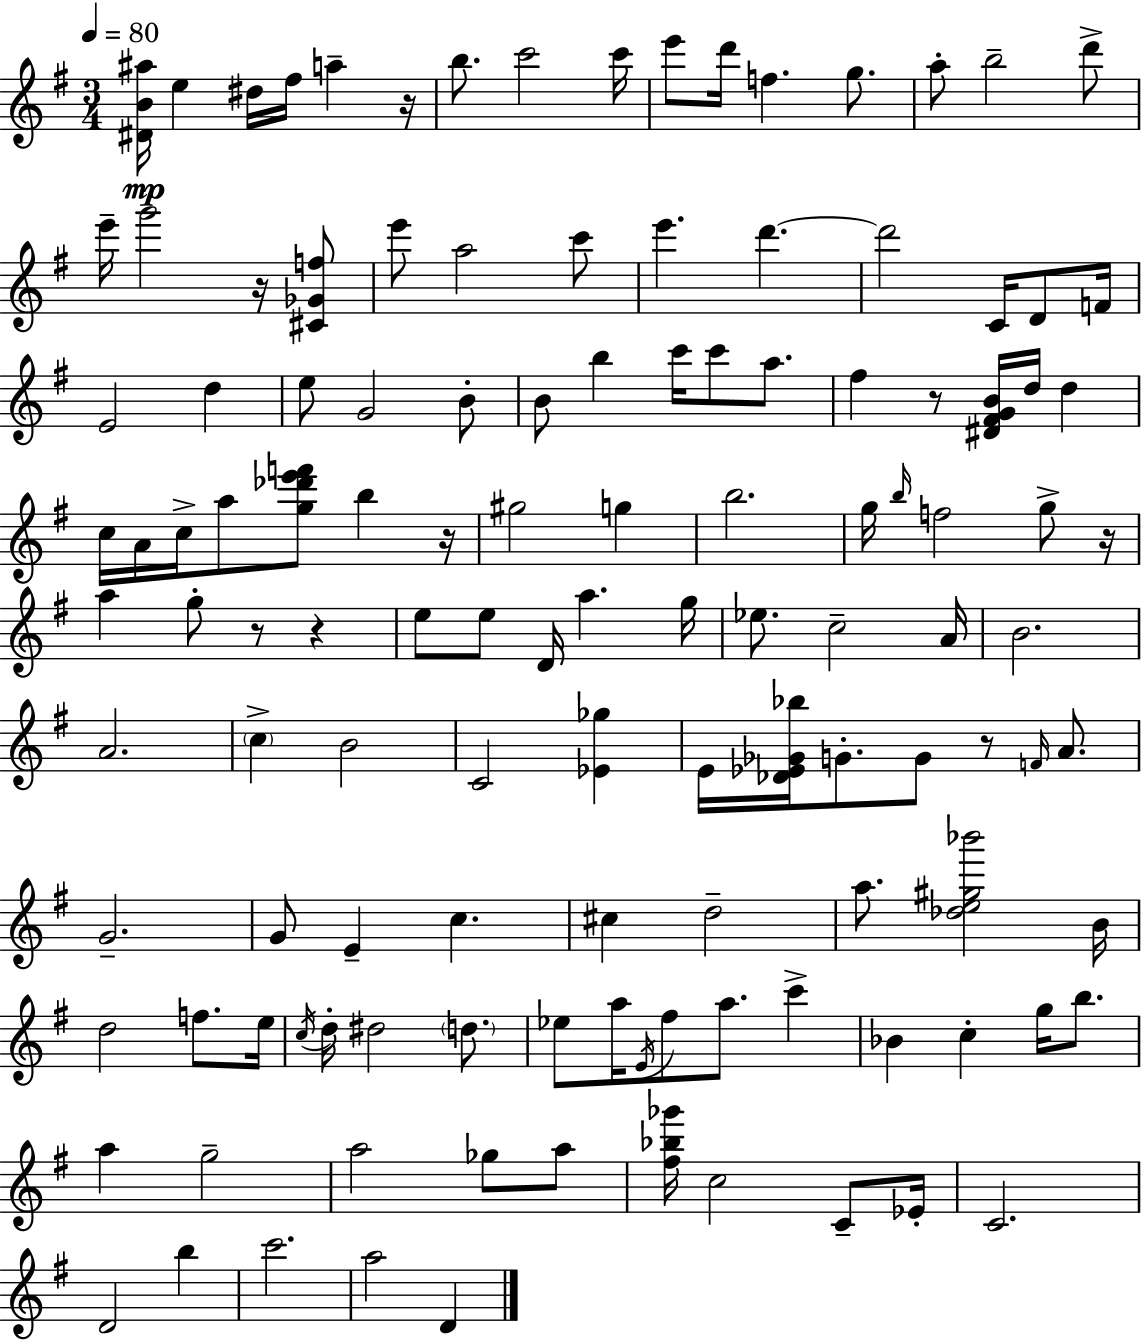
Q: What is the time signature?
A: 3/4